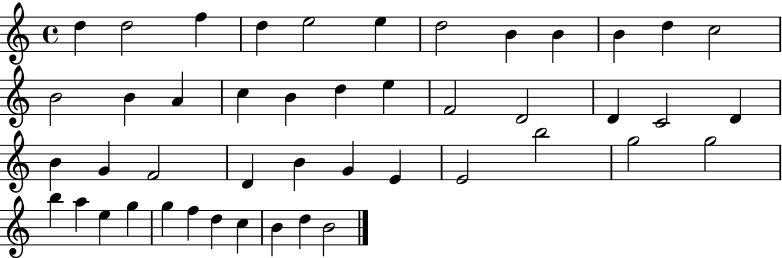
D5/q D5/h F5/q D5/q E5/h E5/q D5/h B4/q B4/q B4/q D5/q C5/h B4/h B4/q A4/q C5/q B4/q D5/q E5/q F4/h D4/h D4/q C4/h D4/q B4/q G4/q F4/h D4/q B4/q G4/q E4/q E4/h B5/h G5/h G5/h B5/q A5/q E5/q G5/q G5/q F5/q D5/q C5/q B4/q D5/q B4/h